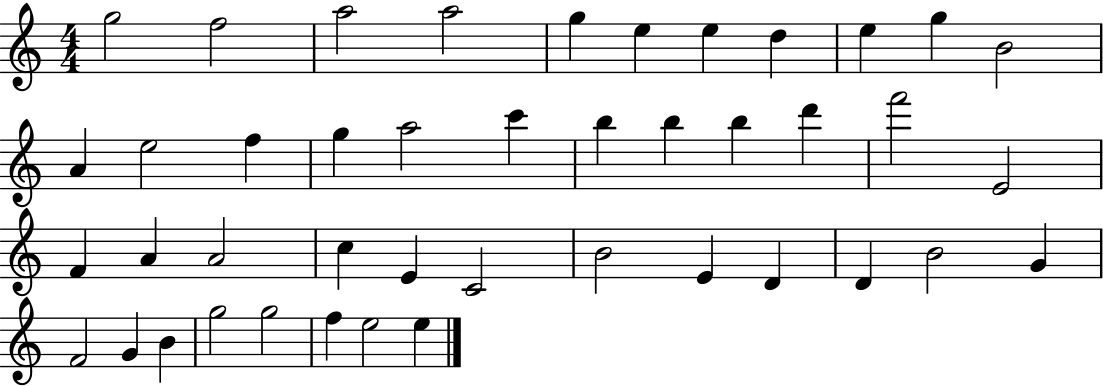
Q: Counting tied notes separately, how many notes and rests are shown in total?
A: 43